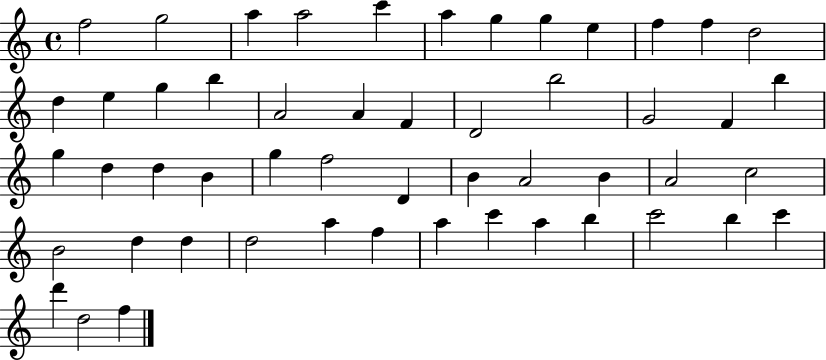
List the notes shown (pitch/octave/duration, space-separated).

F5/h G5/h A5/q A5/h C6/q A5/q G5/q G5/q E5/q F5/q F5/q D5/h D5/q E5/q G5/q B5/q A4/h A4/q F4/q D4/h B5/h G4/h F4/q B5/q G5/q D5/q D5/q B4/q G5/q F5/h D4/q B4/q A4/h B4/q A4/h C5/h B4/h D5/q D5/q D5/h A5/q F5/q A5/q C6/q A5/q B5/q C6/h B5/q C6/q D6/q D5/h F5/q